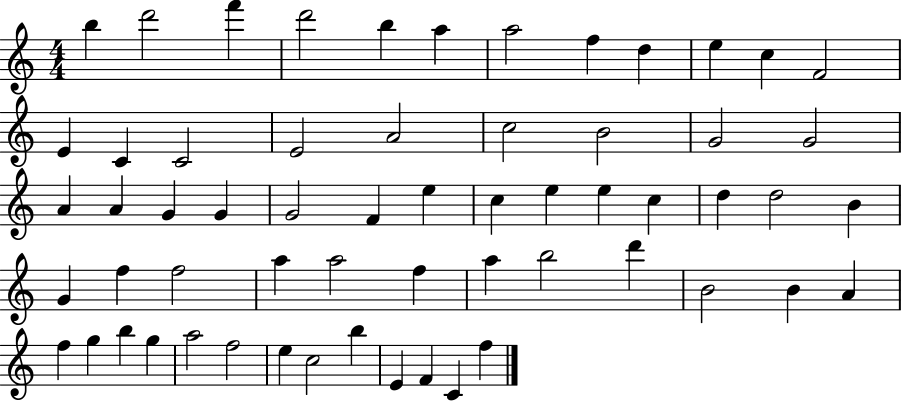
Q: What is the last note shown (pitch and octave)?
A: F5